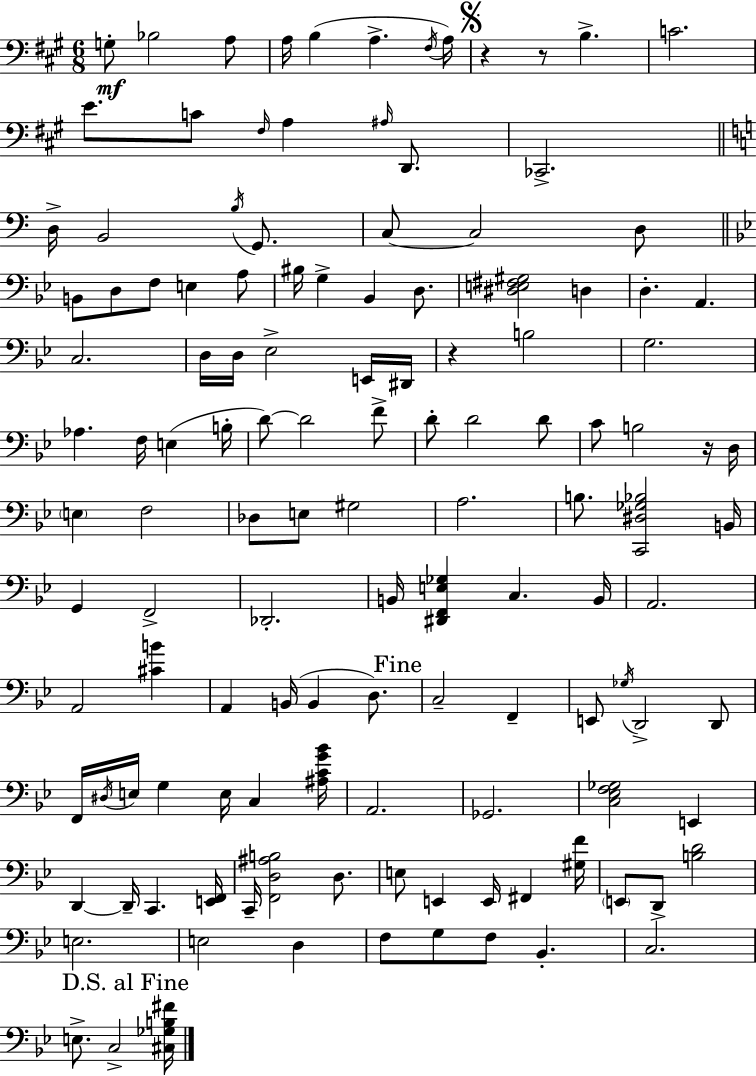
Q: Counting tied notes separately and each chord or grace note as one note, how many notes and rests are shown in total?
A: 128